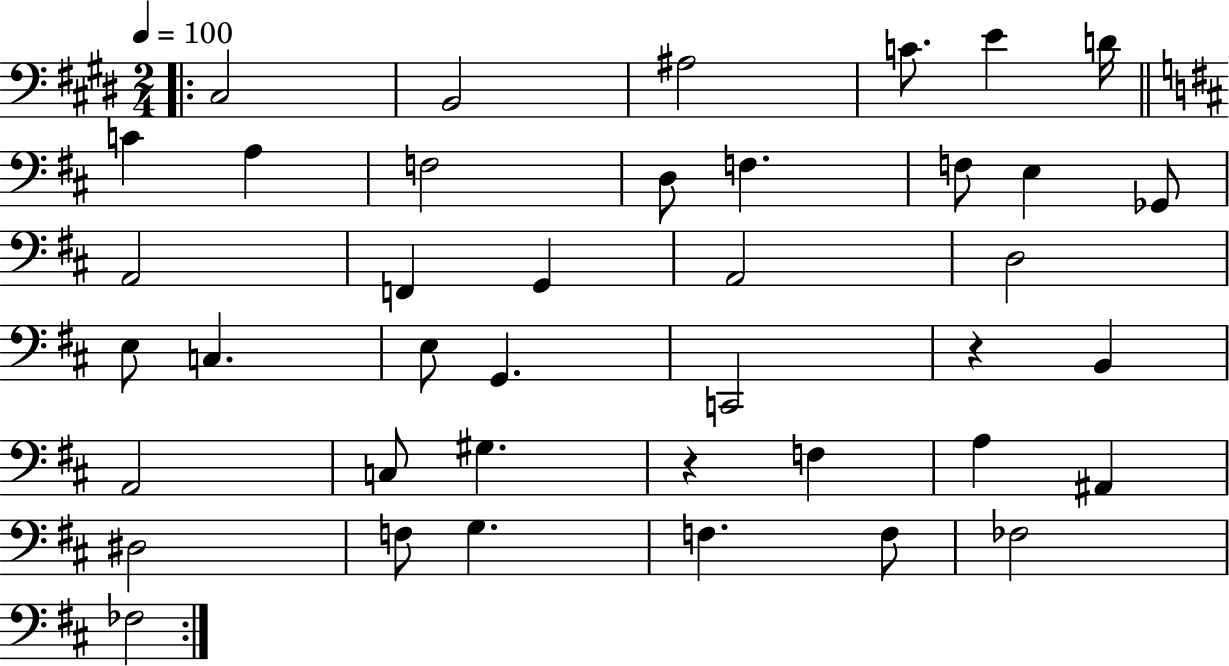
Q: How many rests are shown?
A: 2